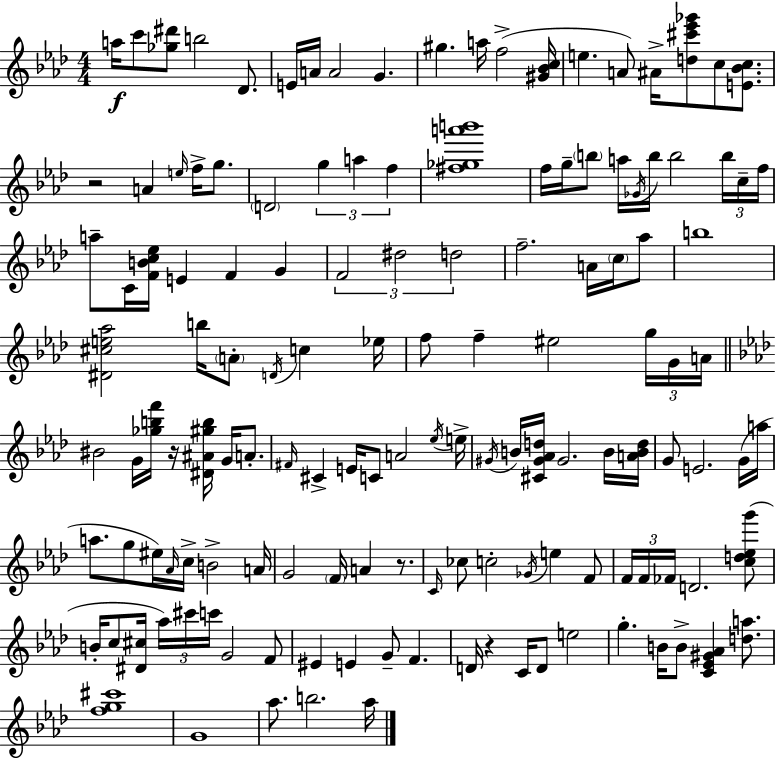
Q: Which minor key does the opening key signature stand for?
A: F minor